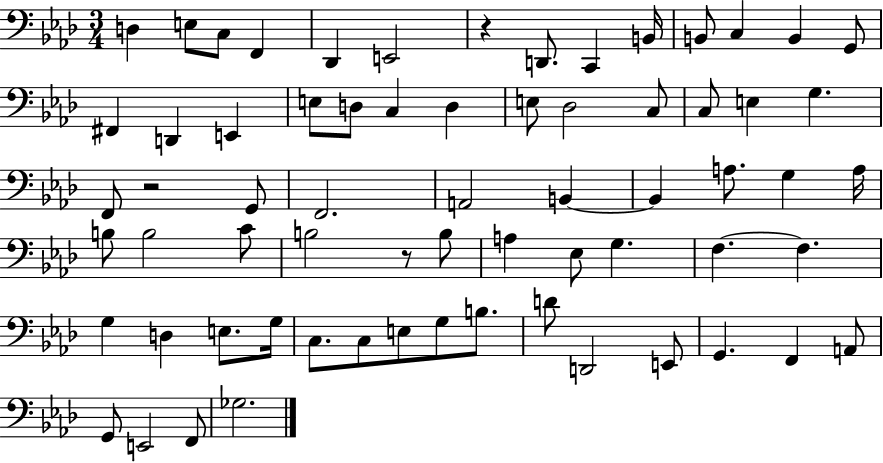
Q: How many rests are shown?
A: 3